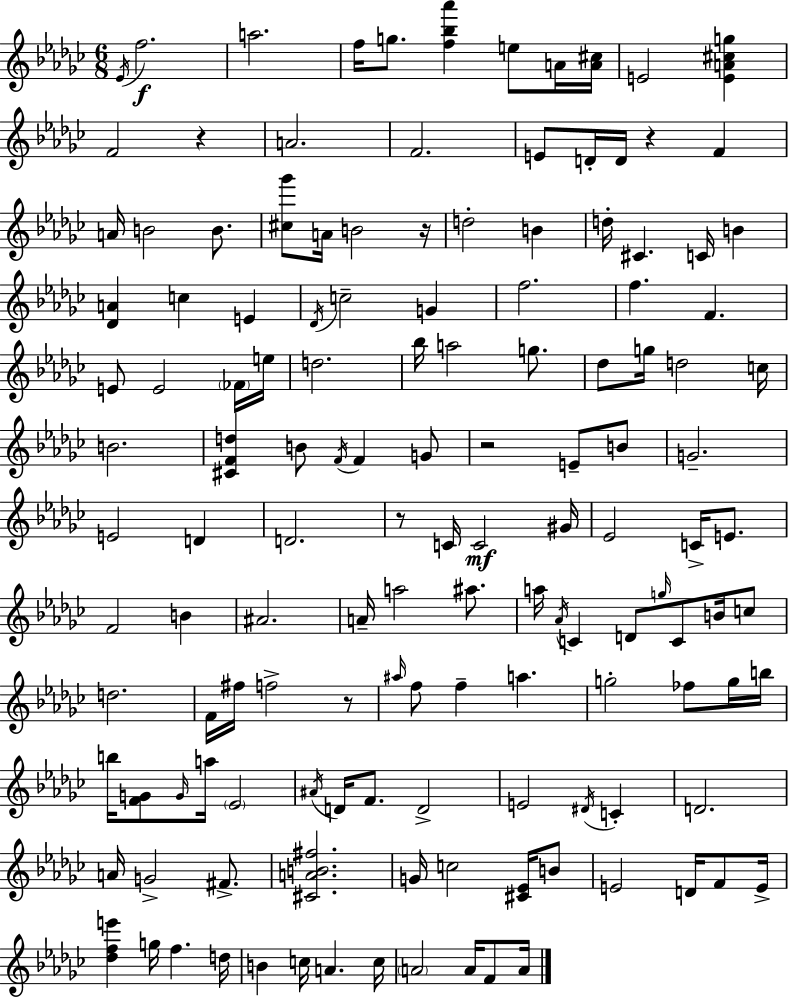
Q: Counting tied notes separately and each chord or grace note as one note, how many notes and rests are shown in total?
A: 138